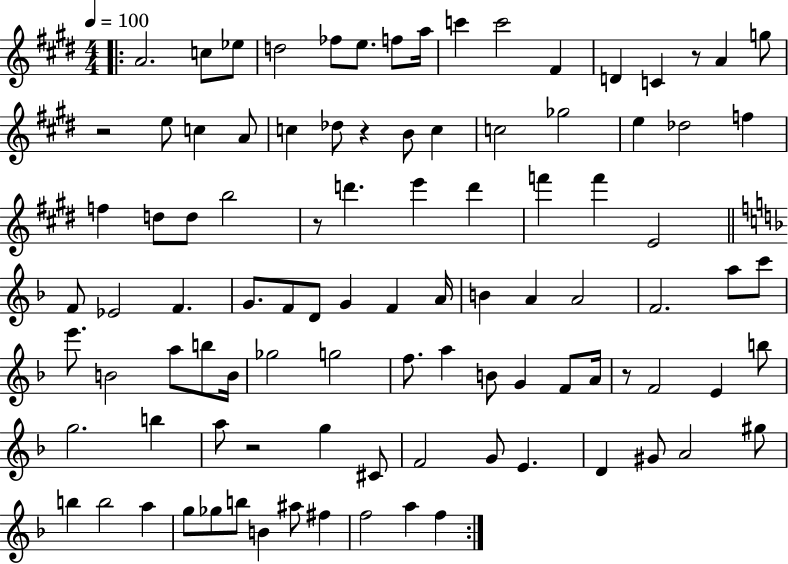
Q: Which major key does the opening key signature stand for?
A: E major